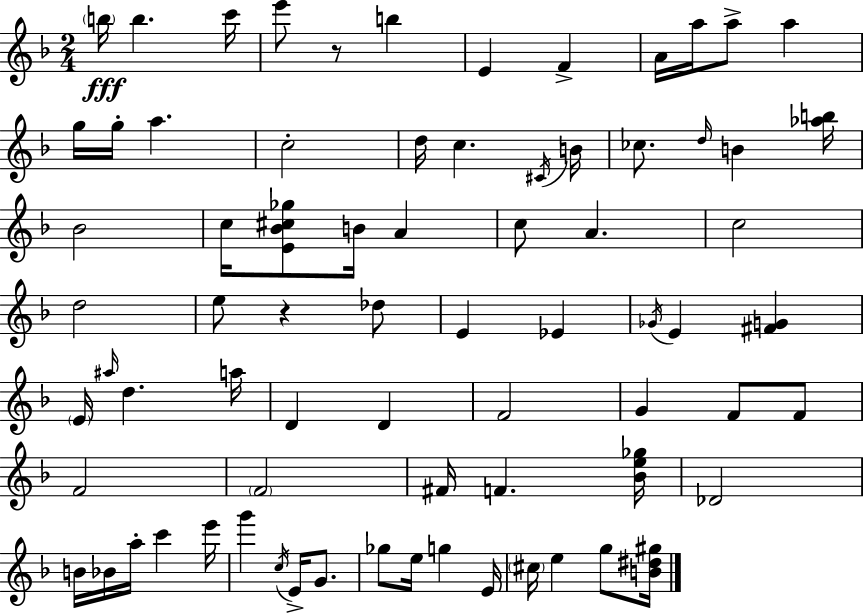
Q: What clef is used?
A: treble